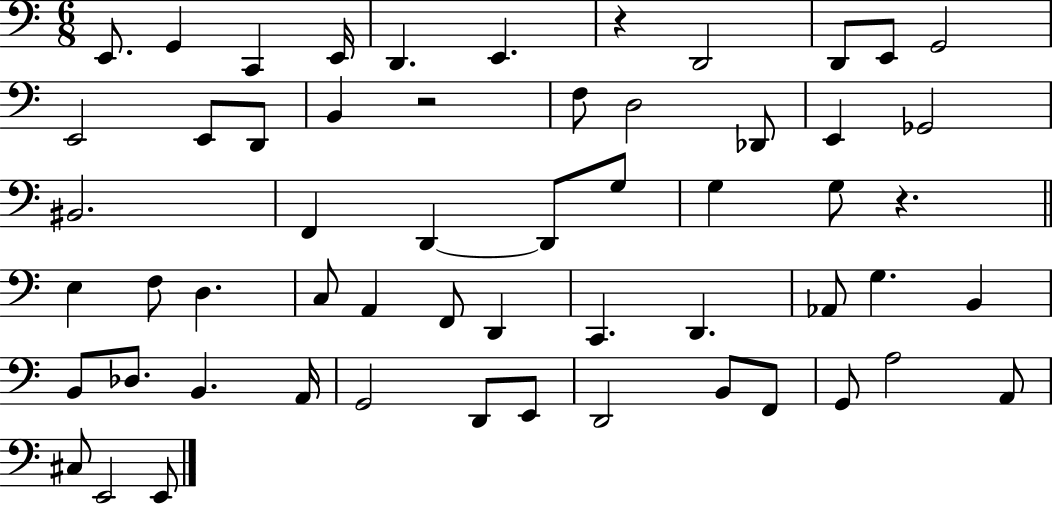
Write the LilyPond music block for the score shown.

{
  \clef bass
  \numericTimeSignature
  \time 6/8
  \key c \major
  e,8. g,4 c,4 e,16 | d,4. e,4. | r4 d,2 | d,8 e,8 g,2 | \break e,2 e,8 d,8 | b,4 r2 | f8 d2 des,8 | e,4 ges,2 | \break bis,2. | f,4 d,4~ d,8 g8 | g4 g8 r4. | \bar "||" \break \key a \minor e4 f8 d4. | c8 a,4 f,8 d,4 | c,4. d,4. | aes,8 g4. b,4 | \break b,8 des8. b,4. a,16 | g,2 d,8 e,8 | d,2 b,8 f,8 | g,8 a2 a,8 | \break cis8 e,2 e,8 | \bar "|."
}